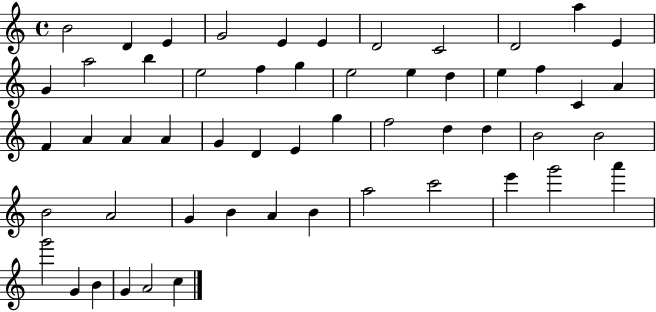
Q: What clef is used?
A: treble